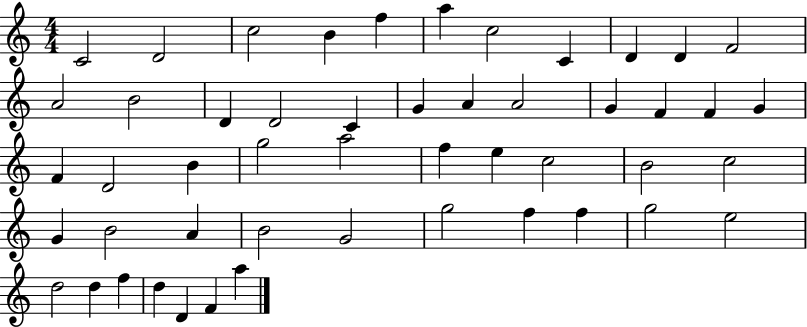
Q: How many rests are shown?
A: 0